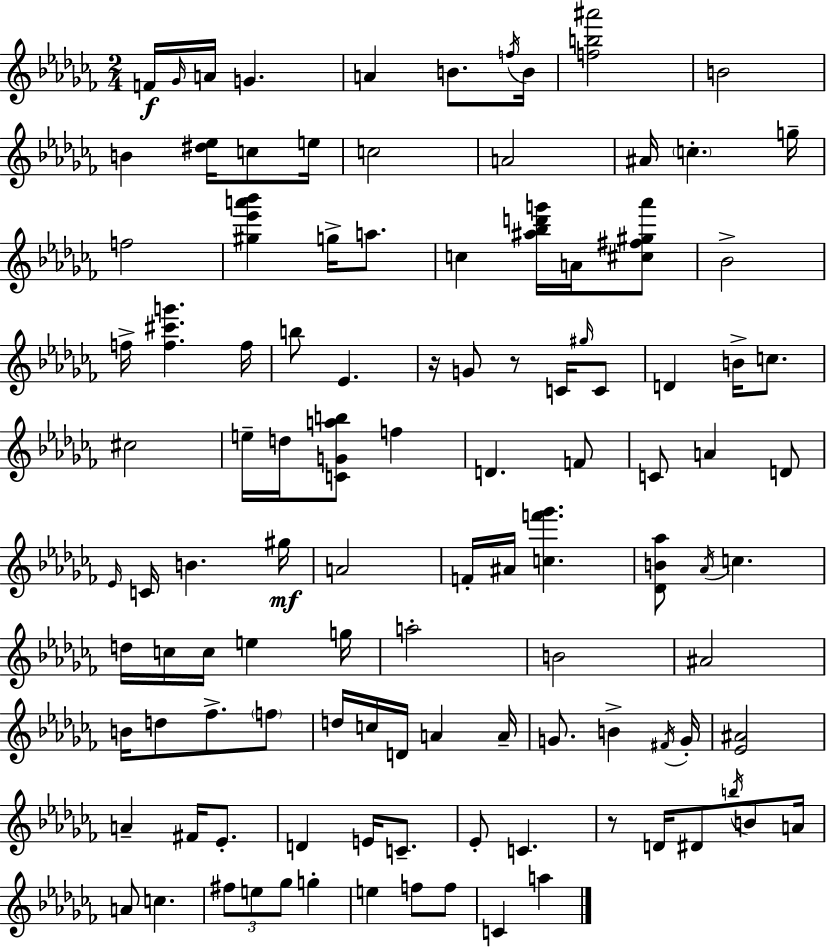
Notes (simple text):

F4/s {Gb4/s} A4/s G4/q. A4/q B4/e. {F5/s} B4/s [F5,B5,A#6]/h B4/h B4/q [D#5,Eb5]/s C5/e E5/s C5/h A4/h A#4/s C5/q. G5/s F5/h [G#5,Eb6,A6,Bb6]/q G5/s A5/e. C5/q [A#5,Bb5,D6,G6]/s A4/s [C#5,F#5,G#5,Ab6]/e Bb4/h F5/s [F5,C#6,G6]/q. F5/s B5/e Eb4/q. R/s G4/e R/e C4/s {G#5/s} C4/e D4/q B4/s C5/e. C#5/h E5/s D5/s [C4,G4,A5,B5]/e F5/q D4/q. F4/e C4/e A4/q D4/e {Eb4/s} C4/s B4/q. G#5/s A4/h F4/s A#4/s [C5,F6,Gb6]/q. [Db4,B4,Ab5]/e {Ab4/s} C5/q. D5/s C5/s C5/s E5/q G5/s A5/h B4/h A#4/h B4/s D5/e Fb5/e. F5/e D5/s C5/s D4/s A4/q A4/s G4/e. B4/q {F#4/s} G4/s [Eb4,A#4]/h A4/q F#4/s Eb4/e. D4/q E4/s C4/e. Eb4/e C4/q. R/e D4/s D#4/e {B5/s} B4/e A4/s A4/e C5/q. 3(F#5/e E5/e Gb5/e) G5/q E5/q F5/e F5/e C4/q A5/q